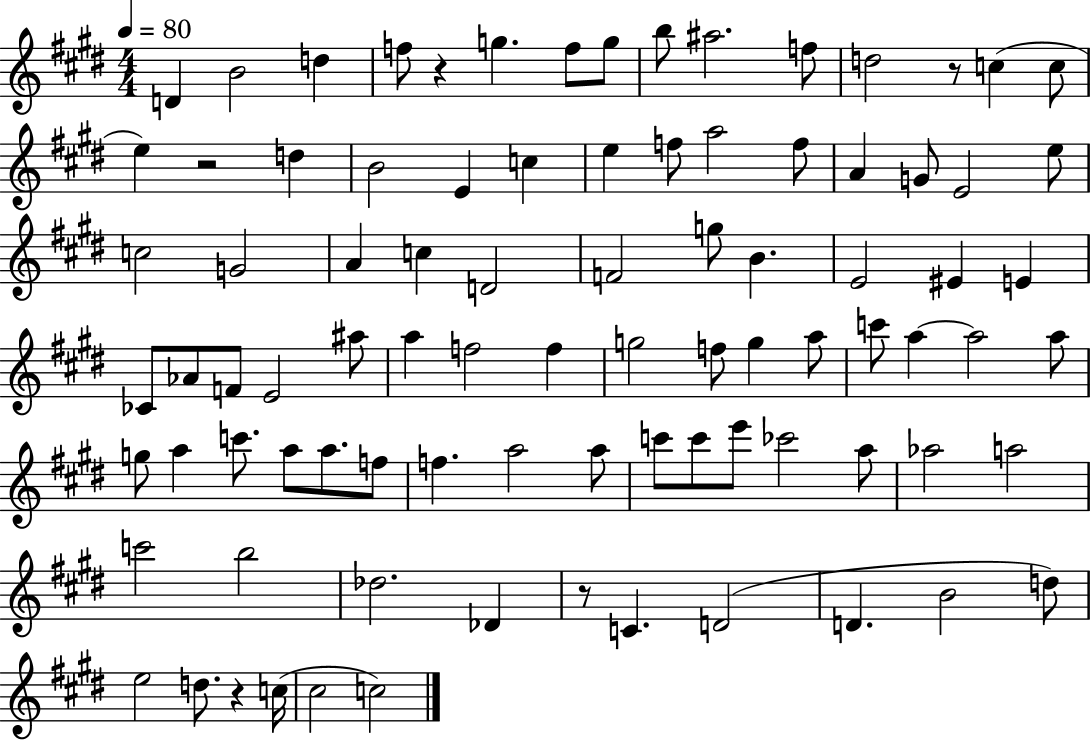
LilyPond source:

{
  \clef treble
  \numericTimeSignature
  \time 4/4
  \key e \major
  \tempo 4 = 80
  d'4 b'2 d''4 | f''8 r4 g''4. f''8 g''8 | b''8 ais''2. f''8 | d''2 r8 c''4( c''8 | \break e''4) r2 d''4 | b'2 e'4 c''4 | e''4 f''8 a''2 f''8 | a'4 g'8 e'2 e''8 | \break c''2 g'2 | a'4 c''4 d'2 | f'2 g''8 b'4. | e'2 eis'4 e'4 | \break ces'8 aes'8 f'8 e'2 ais''8 | a''4 f''2 f''4 | g''2 f''8 g''4 a''8 | c'''8 a''4~ a''2 a''8 | \break g''8 a''4 c'''8. a''8 a''8. f''8 | f''4. a''2 a''8 | c'''8 c'''8 e'''8 ces'''2 a''8 | aes''2 a''2 | \break c'''2 b''2 | des''2. des'4 | r8 c'4. d'2( | d'4. b'2 d''8) | \break e''2 d''8. r4 c''16( | cis''2 c''2) | \bar "|."
}